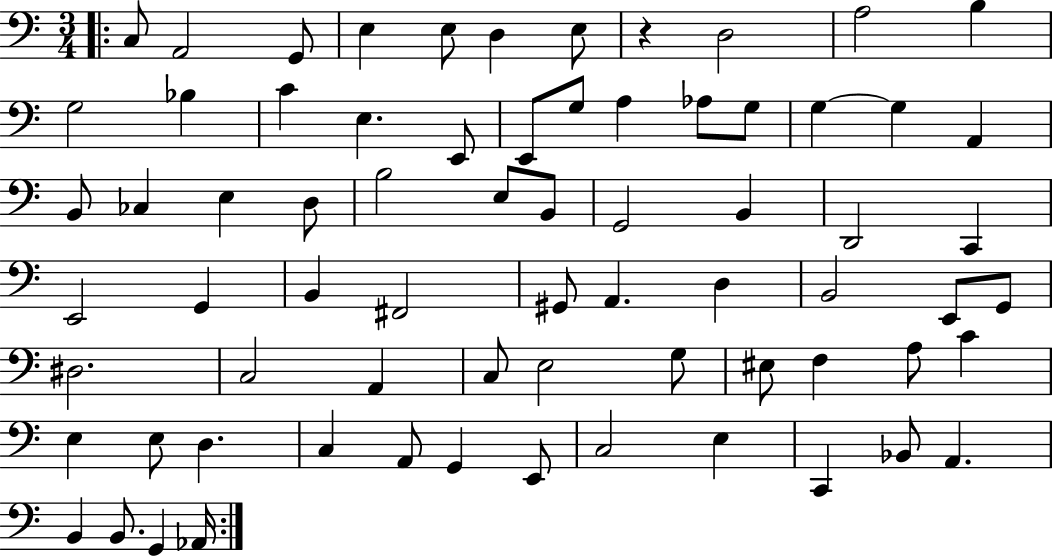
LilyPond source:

{
  \clef bass
  \numericTimeSignature
  \time 3/4
  \key c \major
  \repeat volta 2 { \bar ".|:" c8 a,2 g,8 | e4 e8 d4 e8 | r4 d2 | a2 b4 | \break g2 bes4 | c'4 e4. e,8 | e,8 g8 a4 aes8 g8 | g4~ g4 a,4 | \break b,8 ces4 e4 d8 | b2 e8 b,8 | g,2 b,4 | d,2 c,4 | \break e,2 g,4 | b,4 fis,2 | gis,8 a,4. d4 | b,2 e,8 g,8 | \break dis2. | c2 a,4 | c8 e2 g8 | eis8 f4 a8 c'4 | \break e4 e8 d4. | c4 a,8 g,4 e,8 | c2 e4 | c,4 bes,8 a,4. | \break b,4 b,8. g,4 aes,16 | }
}